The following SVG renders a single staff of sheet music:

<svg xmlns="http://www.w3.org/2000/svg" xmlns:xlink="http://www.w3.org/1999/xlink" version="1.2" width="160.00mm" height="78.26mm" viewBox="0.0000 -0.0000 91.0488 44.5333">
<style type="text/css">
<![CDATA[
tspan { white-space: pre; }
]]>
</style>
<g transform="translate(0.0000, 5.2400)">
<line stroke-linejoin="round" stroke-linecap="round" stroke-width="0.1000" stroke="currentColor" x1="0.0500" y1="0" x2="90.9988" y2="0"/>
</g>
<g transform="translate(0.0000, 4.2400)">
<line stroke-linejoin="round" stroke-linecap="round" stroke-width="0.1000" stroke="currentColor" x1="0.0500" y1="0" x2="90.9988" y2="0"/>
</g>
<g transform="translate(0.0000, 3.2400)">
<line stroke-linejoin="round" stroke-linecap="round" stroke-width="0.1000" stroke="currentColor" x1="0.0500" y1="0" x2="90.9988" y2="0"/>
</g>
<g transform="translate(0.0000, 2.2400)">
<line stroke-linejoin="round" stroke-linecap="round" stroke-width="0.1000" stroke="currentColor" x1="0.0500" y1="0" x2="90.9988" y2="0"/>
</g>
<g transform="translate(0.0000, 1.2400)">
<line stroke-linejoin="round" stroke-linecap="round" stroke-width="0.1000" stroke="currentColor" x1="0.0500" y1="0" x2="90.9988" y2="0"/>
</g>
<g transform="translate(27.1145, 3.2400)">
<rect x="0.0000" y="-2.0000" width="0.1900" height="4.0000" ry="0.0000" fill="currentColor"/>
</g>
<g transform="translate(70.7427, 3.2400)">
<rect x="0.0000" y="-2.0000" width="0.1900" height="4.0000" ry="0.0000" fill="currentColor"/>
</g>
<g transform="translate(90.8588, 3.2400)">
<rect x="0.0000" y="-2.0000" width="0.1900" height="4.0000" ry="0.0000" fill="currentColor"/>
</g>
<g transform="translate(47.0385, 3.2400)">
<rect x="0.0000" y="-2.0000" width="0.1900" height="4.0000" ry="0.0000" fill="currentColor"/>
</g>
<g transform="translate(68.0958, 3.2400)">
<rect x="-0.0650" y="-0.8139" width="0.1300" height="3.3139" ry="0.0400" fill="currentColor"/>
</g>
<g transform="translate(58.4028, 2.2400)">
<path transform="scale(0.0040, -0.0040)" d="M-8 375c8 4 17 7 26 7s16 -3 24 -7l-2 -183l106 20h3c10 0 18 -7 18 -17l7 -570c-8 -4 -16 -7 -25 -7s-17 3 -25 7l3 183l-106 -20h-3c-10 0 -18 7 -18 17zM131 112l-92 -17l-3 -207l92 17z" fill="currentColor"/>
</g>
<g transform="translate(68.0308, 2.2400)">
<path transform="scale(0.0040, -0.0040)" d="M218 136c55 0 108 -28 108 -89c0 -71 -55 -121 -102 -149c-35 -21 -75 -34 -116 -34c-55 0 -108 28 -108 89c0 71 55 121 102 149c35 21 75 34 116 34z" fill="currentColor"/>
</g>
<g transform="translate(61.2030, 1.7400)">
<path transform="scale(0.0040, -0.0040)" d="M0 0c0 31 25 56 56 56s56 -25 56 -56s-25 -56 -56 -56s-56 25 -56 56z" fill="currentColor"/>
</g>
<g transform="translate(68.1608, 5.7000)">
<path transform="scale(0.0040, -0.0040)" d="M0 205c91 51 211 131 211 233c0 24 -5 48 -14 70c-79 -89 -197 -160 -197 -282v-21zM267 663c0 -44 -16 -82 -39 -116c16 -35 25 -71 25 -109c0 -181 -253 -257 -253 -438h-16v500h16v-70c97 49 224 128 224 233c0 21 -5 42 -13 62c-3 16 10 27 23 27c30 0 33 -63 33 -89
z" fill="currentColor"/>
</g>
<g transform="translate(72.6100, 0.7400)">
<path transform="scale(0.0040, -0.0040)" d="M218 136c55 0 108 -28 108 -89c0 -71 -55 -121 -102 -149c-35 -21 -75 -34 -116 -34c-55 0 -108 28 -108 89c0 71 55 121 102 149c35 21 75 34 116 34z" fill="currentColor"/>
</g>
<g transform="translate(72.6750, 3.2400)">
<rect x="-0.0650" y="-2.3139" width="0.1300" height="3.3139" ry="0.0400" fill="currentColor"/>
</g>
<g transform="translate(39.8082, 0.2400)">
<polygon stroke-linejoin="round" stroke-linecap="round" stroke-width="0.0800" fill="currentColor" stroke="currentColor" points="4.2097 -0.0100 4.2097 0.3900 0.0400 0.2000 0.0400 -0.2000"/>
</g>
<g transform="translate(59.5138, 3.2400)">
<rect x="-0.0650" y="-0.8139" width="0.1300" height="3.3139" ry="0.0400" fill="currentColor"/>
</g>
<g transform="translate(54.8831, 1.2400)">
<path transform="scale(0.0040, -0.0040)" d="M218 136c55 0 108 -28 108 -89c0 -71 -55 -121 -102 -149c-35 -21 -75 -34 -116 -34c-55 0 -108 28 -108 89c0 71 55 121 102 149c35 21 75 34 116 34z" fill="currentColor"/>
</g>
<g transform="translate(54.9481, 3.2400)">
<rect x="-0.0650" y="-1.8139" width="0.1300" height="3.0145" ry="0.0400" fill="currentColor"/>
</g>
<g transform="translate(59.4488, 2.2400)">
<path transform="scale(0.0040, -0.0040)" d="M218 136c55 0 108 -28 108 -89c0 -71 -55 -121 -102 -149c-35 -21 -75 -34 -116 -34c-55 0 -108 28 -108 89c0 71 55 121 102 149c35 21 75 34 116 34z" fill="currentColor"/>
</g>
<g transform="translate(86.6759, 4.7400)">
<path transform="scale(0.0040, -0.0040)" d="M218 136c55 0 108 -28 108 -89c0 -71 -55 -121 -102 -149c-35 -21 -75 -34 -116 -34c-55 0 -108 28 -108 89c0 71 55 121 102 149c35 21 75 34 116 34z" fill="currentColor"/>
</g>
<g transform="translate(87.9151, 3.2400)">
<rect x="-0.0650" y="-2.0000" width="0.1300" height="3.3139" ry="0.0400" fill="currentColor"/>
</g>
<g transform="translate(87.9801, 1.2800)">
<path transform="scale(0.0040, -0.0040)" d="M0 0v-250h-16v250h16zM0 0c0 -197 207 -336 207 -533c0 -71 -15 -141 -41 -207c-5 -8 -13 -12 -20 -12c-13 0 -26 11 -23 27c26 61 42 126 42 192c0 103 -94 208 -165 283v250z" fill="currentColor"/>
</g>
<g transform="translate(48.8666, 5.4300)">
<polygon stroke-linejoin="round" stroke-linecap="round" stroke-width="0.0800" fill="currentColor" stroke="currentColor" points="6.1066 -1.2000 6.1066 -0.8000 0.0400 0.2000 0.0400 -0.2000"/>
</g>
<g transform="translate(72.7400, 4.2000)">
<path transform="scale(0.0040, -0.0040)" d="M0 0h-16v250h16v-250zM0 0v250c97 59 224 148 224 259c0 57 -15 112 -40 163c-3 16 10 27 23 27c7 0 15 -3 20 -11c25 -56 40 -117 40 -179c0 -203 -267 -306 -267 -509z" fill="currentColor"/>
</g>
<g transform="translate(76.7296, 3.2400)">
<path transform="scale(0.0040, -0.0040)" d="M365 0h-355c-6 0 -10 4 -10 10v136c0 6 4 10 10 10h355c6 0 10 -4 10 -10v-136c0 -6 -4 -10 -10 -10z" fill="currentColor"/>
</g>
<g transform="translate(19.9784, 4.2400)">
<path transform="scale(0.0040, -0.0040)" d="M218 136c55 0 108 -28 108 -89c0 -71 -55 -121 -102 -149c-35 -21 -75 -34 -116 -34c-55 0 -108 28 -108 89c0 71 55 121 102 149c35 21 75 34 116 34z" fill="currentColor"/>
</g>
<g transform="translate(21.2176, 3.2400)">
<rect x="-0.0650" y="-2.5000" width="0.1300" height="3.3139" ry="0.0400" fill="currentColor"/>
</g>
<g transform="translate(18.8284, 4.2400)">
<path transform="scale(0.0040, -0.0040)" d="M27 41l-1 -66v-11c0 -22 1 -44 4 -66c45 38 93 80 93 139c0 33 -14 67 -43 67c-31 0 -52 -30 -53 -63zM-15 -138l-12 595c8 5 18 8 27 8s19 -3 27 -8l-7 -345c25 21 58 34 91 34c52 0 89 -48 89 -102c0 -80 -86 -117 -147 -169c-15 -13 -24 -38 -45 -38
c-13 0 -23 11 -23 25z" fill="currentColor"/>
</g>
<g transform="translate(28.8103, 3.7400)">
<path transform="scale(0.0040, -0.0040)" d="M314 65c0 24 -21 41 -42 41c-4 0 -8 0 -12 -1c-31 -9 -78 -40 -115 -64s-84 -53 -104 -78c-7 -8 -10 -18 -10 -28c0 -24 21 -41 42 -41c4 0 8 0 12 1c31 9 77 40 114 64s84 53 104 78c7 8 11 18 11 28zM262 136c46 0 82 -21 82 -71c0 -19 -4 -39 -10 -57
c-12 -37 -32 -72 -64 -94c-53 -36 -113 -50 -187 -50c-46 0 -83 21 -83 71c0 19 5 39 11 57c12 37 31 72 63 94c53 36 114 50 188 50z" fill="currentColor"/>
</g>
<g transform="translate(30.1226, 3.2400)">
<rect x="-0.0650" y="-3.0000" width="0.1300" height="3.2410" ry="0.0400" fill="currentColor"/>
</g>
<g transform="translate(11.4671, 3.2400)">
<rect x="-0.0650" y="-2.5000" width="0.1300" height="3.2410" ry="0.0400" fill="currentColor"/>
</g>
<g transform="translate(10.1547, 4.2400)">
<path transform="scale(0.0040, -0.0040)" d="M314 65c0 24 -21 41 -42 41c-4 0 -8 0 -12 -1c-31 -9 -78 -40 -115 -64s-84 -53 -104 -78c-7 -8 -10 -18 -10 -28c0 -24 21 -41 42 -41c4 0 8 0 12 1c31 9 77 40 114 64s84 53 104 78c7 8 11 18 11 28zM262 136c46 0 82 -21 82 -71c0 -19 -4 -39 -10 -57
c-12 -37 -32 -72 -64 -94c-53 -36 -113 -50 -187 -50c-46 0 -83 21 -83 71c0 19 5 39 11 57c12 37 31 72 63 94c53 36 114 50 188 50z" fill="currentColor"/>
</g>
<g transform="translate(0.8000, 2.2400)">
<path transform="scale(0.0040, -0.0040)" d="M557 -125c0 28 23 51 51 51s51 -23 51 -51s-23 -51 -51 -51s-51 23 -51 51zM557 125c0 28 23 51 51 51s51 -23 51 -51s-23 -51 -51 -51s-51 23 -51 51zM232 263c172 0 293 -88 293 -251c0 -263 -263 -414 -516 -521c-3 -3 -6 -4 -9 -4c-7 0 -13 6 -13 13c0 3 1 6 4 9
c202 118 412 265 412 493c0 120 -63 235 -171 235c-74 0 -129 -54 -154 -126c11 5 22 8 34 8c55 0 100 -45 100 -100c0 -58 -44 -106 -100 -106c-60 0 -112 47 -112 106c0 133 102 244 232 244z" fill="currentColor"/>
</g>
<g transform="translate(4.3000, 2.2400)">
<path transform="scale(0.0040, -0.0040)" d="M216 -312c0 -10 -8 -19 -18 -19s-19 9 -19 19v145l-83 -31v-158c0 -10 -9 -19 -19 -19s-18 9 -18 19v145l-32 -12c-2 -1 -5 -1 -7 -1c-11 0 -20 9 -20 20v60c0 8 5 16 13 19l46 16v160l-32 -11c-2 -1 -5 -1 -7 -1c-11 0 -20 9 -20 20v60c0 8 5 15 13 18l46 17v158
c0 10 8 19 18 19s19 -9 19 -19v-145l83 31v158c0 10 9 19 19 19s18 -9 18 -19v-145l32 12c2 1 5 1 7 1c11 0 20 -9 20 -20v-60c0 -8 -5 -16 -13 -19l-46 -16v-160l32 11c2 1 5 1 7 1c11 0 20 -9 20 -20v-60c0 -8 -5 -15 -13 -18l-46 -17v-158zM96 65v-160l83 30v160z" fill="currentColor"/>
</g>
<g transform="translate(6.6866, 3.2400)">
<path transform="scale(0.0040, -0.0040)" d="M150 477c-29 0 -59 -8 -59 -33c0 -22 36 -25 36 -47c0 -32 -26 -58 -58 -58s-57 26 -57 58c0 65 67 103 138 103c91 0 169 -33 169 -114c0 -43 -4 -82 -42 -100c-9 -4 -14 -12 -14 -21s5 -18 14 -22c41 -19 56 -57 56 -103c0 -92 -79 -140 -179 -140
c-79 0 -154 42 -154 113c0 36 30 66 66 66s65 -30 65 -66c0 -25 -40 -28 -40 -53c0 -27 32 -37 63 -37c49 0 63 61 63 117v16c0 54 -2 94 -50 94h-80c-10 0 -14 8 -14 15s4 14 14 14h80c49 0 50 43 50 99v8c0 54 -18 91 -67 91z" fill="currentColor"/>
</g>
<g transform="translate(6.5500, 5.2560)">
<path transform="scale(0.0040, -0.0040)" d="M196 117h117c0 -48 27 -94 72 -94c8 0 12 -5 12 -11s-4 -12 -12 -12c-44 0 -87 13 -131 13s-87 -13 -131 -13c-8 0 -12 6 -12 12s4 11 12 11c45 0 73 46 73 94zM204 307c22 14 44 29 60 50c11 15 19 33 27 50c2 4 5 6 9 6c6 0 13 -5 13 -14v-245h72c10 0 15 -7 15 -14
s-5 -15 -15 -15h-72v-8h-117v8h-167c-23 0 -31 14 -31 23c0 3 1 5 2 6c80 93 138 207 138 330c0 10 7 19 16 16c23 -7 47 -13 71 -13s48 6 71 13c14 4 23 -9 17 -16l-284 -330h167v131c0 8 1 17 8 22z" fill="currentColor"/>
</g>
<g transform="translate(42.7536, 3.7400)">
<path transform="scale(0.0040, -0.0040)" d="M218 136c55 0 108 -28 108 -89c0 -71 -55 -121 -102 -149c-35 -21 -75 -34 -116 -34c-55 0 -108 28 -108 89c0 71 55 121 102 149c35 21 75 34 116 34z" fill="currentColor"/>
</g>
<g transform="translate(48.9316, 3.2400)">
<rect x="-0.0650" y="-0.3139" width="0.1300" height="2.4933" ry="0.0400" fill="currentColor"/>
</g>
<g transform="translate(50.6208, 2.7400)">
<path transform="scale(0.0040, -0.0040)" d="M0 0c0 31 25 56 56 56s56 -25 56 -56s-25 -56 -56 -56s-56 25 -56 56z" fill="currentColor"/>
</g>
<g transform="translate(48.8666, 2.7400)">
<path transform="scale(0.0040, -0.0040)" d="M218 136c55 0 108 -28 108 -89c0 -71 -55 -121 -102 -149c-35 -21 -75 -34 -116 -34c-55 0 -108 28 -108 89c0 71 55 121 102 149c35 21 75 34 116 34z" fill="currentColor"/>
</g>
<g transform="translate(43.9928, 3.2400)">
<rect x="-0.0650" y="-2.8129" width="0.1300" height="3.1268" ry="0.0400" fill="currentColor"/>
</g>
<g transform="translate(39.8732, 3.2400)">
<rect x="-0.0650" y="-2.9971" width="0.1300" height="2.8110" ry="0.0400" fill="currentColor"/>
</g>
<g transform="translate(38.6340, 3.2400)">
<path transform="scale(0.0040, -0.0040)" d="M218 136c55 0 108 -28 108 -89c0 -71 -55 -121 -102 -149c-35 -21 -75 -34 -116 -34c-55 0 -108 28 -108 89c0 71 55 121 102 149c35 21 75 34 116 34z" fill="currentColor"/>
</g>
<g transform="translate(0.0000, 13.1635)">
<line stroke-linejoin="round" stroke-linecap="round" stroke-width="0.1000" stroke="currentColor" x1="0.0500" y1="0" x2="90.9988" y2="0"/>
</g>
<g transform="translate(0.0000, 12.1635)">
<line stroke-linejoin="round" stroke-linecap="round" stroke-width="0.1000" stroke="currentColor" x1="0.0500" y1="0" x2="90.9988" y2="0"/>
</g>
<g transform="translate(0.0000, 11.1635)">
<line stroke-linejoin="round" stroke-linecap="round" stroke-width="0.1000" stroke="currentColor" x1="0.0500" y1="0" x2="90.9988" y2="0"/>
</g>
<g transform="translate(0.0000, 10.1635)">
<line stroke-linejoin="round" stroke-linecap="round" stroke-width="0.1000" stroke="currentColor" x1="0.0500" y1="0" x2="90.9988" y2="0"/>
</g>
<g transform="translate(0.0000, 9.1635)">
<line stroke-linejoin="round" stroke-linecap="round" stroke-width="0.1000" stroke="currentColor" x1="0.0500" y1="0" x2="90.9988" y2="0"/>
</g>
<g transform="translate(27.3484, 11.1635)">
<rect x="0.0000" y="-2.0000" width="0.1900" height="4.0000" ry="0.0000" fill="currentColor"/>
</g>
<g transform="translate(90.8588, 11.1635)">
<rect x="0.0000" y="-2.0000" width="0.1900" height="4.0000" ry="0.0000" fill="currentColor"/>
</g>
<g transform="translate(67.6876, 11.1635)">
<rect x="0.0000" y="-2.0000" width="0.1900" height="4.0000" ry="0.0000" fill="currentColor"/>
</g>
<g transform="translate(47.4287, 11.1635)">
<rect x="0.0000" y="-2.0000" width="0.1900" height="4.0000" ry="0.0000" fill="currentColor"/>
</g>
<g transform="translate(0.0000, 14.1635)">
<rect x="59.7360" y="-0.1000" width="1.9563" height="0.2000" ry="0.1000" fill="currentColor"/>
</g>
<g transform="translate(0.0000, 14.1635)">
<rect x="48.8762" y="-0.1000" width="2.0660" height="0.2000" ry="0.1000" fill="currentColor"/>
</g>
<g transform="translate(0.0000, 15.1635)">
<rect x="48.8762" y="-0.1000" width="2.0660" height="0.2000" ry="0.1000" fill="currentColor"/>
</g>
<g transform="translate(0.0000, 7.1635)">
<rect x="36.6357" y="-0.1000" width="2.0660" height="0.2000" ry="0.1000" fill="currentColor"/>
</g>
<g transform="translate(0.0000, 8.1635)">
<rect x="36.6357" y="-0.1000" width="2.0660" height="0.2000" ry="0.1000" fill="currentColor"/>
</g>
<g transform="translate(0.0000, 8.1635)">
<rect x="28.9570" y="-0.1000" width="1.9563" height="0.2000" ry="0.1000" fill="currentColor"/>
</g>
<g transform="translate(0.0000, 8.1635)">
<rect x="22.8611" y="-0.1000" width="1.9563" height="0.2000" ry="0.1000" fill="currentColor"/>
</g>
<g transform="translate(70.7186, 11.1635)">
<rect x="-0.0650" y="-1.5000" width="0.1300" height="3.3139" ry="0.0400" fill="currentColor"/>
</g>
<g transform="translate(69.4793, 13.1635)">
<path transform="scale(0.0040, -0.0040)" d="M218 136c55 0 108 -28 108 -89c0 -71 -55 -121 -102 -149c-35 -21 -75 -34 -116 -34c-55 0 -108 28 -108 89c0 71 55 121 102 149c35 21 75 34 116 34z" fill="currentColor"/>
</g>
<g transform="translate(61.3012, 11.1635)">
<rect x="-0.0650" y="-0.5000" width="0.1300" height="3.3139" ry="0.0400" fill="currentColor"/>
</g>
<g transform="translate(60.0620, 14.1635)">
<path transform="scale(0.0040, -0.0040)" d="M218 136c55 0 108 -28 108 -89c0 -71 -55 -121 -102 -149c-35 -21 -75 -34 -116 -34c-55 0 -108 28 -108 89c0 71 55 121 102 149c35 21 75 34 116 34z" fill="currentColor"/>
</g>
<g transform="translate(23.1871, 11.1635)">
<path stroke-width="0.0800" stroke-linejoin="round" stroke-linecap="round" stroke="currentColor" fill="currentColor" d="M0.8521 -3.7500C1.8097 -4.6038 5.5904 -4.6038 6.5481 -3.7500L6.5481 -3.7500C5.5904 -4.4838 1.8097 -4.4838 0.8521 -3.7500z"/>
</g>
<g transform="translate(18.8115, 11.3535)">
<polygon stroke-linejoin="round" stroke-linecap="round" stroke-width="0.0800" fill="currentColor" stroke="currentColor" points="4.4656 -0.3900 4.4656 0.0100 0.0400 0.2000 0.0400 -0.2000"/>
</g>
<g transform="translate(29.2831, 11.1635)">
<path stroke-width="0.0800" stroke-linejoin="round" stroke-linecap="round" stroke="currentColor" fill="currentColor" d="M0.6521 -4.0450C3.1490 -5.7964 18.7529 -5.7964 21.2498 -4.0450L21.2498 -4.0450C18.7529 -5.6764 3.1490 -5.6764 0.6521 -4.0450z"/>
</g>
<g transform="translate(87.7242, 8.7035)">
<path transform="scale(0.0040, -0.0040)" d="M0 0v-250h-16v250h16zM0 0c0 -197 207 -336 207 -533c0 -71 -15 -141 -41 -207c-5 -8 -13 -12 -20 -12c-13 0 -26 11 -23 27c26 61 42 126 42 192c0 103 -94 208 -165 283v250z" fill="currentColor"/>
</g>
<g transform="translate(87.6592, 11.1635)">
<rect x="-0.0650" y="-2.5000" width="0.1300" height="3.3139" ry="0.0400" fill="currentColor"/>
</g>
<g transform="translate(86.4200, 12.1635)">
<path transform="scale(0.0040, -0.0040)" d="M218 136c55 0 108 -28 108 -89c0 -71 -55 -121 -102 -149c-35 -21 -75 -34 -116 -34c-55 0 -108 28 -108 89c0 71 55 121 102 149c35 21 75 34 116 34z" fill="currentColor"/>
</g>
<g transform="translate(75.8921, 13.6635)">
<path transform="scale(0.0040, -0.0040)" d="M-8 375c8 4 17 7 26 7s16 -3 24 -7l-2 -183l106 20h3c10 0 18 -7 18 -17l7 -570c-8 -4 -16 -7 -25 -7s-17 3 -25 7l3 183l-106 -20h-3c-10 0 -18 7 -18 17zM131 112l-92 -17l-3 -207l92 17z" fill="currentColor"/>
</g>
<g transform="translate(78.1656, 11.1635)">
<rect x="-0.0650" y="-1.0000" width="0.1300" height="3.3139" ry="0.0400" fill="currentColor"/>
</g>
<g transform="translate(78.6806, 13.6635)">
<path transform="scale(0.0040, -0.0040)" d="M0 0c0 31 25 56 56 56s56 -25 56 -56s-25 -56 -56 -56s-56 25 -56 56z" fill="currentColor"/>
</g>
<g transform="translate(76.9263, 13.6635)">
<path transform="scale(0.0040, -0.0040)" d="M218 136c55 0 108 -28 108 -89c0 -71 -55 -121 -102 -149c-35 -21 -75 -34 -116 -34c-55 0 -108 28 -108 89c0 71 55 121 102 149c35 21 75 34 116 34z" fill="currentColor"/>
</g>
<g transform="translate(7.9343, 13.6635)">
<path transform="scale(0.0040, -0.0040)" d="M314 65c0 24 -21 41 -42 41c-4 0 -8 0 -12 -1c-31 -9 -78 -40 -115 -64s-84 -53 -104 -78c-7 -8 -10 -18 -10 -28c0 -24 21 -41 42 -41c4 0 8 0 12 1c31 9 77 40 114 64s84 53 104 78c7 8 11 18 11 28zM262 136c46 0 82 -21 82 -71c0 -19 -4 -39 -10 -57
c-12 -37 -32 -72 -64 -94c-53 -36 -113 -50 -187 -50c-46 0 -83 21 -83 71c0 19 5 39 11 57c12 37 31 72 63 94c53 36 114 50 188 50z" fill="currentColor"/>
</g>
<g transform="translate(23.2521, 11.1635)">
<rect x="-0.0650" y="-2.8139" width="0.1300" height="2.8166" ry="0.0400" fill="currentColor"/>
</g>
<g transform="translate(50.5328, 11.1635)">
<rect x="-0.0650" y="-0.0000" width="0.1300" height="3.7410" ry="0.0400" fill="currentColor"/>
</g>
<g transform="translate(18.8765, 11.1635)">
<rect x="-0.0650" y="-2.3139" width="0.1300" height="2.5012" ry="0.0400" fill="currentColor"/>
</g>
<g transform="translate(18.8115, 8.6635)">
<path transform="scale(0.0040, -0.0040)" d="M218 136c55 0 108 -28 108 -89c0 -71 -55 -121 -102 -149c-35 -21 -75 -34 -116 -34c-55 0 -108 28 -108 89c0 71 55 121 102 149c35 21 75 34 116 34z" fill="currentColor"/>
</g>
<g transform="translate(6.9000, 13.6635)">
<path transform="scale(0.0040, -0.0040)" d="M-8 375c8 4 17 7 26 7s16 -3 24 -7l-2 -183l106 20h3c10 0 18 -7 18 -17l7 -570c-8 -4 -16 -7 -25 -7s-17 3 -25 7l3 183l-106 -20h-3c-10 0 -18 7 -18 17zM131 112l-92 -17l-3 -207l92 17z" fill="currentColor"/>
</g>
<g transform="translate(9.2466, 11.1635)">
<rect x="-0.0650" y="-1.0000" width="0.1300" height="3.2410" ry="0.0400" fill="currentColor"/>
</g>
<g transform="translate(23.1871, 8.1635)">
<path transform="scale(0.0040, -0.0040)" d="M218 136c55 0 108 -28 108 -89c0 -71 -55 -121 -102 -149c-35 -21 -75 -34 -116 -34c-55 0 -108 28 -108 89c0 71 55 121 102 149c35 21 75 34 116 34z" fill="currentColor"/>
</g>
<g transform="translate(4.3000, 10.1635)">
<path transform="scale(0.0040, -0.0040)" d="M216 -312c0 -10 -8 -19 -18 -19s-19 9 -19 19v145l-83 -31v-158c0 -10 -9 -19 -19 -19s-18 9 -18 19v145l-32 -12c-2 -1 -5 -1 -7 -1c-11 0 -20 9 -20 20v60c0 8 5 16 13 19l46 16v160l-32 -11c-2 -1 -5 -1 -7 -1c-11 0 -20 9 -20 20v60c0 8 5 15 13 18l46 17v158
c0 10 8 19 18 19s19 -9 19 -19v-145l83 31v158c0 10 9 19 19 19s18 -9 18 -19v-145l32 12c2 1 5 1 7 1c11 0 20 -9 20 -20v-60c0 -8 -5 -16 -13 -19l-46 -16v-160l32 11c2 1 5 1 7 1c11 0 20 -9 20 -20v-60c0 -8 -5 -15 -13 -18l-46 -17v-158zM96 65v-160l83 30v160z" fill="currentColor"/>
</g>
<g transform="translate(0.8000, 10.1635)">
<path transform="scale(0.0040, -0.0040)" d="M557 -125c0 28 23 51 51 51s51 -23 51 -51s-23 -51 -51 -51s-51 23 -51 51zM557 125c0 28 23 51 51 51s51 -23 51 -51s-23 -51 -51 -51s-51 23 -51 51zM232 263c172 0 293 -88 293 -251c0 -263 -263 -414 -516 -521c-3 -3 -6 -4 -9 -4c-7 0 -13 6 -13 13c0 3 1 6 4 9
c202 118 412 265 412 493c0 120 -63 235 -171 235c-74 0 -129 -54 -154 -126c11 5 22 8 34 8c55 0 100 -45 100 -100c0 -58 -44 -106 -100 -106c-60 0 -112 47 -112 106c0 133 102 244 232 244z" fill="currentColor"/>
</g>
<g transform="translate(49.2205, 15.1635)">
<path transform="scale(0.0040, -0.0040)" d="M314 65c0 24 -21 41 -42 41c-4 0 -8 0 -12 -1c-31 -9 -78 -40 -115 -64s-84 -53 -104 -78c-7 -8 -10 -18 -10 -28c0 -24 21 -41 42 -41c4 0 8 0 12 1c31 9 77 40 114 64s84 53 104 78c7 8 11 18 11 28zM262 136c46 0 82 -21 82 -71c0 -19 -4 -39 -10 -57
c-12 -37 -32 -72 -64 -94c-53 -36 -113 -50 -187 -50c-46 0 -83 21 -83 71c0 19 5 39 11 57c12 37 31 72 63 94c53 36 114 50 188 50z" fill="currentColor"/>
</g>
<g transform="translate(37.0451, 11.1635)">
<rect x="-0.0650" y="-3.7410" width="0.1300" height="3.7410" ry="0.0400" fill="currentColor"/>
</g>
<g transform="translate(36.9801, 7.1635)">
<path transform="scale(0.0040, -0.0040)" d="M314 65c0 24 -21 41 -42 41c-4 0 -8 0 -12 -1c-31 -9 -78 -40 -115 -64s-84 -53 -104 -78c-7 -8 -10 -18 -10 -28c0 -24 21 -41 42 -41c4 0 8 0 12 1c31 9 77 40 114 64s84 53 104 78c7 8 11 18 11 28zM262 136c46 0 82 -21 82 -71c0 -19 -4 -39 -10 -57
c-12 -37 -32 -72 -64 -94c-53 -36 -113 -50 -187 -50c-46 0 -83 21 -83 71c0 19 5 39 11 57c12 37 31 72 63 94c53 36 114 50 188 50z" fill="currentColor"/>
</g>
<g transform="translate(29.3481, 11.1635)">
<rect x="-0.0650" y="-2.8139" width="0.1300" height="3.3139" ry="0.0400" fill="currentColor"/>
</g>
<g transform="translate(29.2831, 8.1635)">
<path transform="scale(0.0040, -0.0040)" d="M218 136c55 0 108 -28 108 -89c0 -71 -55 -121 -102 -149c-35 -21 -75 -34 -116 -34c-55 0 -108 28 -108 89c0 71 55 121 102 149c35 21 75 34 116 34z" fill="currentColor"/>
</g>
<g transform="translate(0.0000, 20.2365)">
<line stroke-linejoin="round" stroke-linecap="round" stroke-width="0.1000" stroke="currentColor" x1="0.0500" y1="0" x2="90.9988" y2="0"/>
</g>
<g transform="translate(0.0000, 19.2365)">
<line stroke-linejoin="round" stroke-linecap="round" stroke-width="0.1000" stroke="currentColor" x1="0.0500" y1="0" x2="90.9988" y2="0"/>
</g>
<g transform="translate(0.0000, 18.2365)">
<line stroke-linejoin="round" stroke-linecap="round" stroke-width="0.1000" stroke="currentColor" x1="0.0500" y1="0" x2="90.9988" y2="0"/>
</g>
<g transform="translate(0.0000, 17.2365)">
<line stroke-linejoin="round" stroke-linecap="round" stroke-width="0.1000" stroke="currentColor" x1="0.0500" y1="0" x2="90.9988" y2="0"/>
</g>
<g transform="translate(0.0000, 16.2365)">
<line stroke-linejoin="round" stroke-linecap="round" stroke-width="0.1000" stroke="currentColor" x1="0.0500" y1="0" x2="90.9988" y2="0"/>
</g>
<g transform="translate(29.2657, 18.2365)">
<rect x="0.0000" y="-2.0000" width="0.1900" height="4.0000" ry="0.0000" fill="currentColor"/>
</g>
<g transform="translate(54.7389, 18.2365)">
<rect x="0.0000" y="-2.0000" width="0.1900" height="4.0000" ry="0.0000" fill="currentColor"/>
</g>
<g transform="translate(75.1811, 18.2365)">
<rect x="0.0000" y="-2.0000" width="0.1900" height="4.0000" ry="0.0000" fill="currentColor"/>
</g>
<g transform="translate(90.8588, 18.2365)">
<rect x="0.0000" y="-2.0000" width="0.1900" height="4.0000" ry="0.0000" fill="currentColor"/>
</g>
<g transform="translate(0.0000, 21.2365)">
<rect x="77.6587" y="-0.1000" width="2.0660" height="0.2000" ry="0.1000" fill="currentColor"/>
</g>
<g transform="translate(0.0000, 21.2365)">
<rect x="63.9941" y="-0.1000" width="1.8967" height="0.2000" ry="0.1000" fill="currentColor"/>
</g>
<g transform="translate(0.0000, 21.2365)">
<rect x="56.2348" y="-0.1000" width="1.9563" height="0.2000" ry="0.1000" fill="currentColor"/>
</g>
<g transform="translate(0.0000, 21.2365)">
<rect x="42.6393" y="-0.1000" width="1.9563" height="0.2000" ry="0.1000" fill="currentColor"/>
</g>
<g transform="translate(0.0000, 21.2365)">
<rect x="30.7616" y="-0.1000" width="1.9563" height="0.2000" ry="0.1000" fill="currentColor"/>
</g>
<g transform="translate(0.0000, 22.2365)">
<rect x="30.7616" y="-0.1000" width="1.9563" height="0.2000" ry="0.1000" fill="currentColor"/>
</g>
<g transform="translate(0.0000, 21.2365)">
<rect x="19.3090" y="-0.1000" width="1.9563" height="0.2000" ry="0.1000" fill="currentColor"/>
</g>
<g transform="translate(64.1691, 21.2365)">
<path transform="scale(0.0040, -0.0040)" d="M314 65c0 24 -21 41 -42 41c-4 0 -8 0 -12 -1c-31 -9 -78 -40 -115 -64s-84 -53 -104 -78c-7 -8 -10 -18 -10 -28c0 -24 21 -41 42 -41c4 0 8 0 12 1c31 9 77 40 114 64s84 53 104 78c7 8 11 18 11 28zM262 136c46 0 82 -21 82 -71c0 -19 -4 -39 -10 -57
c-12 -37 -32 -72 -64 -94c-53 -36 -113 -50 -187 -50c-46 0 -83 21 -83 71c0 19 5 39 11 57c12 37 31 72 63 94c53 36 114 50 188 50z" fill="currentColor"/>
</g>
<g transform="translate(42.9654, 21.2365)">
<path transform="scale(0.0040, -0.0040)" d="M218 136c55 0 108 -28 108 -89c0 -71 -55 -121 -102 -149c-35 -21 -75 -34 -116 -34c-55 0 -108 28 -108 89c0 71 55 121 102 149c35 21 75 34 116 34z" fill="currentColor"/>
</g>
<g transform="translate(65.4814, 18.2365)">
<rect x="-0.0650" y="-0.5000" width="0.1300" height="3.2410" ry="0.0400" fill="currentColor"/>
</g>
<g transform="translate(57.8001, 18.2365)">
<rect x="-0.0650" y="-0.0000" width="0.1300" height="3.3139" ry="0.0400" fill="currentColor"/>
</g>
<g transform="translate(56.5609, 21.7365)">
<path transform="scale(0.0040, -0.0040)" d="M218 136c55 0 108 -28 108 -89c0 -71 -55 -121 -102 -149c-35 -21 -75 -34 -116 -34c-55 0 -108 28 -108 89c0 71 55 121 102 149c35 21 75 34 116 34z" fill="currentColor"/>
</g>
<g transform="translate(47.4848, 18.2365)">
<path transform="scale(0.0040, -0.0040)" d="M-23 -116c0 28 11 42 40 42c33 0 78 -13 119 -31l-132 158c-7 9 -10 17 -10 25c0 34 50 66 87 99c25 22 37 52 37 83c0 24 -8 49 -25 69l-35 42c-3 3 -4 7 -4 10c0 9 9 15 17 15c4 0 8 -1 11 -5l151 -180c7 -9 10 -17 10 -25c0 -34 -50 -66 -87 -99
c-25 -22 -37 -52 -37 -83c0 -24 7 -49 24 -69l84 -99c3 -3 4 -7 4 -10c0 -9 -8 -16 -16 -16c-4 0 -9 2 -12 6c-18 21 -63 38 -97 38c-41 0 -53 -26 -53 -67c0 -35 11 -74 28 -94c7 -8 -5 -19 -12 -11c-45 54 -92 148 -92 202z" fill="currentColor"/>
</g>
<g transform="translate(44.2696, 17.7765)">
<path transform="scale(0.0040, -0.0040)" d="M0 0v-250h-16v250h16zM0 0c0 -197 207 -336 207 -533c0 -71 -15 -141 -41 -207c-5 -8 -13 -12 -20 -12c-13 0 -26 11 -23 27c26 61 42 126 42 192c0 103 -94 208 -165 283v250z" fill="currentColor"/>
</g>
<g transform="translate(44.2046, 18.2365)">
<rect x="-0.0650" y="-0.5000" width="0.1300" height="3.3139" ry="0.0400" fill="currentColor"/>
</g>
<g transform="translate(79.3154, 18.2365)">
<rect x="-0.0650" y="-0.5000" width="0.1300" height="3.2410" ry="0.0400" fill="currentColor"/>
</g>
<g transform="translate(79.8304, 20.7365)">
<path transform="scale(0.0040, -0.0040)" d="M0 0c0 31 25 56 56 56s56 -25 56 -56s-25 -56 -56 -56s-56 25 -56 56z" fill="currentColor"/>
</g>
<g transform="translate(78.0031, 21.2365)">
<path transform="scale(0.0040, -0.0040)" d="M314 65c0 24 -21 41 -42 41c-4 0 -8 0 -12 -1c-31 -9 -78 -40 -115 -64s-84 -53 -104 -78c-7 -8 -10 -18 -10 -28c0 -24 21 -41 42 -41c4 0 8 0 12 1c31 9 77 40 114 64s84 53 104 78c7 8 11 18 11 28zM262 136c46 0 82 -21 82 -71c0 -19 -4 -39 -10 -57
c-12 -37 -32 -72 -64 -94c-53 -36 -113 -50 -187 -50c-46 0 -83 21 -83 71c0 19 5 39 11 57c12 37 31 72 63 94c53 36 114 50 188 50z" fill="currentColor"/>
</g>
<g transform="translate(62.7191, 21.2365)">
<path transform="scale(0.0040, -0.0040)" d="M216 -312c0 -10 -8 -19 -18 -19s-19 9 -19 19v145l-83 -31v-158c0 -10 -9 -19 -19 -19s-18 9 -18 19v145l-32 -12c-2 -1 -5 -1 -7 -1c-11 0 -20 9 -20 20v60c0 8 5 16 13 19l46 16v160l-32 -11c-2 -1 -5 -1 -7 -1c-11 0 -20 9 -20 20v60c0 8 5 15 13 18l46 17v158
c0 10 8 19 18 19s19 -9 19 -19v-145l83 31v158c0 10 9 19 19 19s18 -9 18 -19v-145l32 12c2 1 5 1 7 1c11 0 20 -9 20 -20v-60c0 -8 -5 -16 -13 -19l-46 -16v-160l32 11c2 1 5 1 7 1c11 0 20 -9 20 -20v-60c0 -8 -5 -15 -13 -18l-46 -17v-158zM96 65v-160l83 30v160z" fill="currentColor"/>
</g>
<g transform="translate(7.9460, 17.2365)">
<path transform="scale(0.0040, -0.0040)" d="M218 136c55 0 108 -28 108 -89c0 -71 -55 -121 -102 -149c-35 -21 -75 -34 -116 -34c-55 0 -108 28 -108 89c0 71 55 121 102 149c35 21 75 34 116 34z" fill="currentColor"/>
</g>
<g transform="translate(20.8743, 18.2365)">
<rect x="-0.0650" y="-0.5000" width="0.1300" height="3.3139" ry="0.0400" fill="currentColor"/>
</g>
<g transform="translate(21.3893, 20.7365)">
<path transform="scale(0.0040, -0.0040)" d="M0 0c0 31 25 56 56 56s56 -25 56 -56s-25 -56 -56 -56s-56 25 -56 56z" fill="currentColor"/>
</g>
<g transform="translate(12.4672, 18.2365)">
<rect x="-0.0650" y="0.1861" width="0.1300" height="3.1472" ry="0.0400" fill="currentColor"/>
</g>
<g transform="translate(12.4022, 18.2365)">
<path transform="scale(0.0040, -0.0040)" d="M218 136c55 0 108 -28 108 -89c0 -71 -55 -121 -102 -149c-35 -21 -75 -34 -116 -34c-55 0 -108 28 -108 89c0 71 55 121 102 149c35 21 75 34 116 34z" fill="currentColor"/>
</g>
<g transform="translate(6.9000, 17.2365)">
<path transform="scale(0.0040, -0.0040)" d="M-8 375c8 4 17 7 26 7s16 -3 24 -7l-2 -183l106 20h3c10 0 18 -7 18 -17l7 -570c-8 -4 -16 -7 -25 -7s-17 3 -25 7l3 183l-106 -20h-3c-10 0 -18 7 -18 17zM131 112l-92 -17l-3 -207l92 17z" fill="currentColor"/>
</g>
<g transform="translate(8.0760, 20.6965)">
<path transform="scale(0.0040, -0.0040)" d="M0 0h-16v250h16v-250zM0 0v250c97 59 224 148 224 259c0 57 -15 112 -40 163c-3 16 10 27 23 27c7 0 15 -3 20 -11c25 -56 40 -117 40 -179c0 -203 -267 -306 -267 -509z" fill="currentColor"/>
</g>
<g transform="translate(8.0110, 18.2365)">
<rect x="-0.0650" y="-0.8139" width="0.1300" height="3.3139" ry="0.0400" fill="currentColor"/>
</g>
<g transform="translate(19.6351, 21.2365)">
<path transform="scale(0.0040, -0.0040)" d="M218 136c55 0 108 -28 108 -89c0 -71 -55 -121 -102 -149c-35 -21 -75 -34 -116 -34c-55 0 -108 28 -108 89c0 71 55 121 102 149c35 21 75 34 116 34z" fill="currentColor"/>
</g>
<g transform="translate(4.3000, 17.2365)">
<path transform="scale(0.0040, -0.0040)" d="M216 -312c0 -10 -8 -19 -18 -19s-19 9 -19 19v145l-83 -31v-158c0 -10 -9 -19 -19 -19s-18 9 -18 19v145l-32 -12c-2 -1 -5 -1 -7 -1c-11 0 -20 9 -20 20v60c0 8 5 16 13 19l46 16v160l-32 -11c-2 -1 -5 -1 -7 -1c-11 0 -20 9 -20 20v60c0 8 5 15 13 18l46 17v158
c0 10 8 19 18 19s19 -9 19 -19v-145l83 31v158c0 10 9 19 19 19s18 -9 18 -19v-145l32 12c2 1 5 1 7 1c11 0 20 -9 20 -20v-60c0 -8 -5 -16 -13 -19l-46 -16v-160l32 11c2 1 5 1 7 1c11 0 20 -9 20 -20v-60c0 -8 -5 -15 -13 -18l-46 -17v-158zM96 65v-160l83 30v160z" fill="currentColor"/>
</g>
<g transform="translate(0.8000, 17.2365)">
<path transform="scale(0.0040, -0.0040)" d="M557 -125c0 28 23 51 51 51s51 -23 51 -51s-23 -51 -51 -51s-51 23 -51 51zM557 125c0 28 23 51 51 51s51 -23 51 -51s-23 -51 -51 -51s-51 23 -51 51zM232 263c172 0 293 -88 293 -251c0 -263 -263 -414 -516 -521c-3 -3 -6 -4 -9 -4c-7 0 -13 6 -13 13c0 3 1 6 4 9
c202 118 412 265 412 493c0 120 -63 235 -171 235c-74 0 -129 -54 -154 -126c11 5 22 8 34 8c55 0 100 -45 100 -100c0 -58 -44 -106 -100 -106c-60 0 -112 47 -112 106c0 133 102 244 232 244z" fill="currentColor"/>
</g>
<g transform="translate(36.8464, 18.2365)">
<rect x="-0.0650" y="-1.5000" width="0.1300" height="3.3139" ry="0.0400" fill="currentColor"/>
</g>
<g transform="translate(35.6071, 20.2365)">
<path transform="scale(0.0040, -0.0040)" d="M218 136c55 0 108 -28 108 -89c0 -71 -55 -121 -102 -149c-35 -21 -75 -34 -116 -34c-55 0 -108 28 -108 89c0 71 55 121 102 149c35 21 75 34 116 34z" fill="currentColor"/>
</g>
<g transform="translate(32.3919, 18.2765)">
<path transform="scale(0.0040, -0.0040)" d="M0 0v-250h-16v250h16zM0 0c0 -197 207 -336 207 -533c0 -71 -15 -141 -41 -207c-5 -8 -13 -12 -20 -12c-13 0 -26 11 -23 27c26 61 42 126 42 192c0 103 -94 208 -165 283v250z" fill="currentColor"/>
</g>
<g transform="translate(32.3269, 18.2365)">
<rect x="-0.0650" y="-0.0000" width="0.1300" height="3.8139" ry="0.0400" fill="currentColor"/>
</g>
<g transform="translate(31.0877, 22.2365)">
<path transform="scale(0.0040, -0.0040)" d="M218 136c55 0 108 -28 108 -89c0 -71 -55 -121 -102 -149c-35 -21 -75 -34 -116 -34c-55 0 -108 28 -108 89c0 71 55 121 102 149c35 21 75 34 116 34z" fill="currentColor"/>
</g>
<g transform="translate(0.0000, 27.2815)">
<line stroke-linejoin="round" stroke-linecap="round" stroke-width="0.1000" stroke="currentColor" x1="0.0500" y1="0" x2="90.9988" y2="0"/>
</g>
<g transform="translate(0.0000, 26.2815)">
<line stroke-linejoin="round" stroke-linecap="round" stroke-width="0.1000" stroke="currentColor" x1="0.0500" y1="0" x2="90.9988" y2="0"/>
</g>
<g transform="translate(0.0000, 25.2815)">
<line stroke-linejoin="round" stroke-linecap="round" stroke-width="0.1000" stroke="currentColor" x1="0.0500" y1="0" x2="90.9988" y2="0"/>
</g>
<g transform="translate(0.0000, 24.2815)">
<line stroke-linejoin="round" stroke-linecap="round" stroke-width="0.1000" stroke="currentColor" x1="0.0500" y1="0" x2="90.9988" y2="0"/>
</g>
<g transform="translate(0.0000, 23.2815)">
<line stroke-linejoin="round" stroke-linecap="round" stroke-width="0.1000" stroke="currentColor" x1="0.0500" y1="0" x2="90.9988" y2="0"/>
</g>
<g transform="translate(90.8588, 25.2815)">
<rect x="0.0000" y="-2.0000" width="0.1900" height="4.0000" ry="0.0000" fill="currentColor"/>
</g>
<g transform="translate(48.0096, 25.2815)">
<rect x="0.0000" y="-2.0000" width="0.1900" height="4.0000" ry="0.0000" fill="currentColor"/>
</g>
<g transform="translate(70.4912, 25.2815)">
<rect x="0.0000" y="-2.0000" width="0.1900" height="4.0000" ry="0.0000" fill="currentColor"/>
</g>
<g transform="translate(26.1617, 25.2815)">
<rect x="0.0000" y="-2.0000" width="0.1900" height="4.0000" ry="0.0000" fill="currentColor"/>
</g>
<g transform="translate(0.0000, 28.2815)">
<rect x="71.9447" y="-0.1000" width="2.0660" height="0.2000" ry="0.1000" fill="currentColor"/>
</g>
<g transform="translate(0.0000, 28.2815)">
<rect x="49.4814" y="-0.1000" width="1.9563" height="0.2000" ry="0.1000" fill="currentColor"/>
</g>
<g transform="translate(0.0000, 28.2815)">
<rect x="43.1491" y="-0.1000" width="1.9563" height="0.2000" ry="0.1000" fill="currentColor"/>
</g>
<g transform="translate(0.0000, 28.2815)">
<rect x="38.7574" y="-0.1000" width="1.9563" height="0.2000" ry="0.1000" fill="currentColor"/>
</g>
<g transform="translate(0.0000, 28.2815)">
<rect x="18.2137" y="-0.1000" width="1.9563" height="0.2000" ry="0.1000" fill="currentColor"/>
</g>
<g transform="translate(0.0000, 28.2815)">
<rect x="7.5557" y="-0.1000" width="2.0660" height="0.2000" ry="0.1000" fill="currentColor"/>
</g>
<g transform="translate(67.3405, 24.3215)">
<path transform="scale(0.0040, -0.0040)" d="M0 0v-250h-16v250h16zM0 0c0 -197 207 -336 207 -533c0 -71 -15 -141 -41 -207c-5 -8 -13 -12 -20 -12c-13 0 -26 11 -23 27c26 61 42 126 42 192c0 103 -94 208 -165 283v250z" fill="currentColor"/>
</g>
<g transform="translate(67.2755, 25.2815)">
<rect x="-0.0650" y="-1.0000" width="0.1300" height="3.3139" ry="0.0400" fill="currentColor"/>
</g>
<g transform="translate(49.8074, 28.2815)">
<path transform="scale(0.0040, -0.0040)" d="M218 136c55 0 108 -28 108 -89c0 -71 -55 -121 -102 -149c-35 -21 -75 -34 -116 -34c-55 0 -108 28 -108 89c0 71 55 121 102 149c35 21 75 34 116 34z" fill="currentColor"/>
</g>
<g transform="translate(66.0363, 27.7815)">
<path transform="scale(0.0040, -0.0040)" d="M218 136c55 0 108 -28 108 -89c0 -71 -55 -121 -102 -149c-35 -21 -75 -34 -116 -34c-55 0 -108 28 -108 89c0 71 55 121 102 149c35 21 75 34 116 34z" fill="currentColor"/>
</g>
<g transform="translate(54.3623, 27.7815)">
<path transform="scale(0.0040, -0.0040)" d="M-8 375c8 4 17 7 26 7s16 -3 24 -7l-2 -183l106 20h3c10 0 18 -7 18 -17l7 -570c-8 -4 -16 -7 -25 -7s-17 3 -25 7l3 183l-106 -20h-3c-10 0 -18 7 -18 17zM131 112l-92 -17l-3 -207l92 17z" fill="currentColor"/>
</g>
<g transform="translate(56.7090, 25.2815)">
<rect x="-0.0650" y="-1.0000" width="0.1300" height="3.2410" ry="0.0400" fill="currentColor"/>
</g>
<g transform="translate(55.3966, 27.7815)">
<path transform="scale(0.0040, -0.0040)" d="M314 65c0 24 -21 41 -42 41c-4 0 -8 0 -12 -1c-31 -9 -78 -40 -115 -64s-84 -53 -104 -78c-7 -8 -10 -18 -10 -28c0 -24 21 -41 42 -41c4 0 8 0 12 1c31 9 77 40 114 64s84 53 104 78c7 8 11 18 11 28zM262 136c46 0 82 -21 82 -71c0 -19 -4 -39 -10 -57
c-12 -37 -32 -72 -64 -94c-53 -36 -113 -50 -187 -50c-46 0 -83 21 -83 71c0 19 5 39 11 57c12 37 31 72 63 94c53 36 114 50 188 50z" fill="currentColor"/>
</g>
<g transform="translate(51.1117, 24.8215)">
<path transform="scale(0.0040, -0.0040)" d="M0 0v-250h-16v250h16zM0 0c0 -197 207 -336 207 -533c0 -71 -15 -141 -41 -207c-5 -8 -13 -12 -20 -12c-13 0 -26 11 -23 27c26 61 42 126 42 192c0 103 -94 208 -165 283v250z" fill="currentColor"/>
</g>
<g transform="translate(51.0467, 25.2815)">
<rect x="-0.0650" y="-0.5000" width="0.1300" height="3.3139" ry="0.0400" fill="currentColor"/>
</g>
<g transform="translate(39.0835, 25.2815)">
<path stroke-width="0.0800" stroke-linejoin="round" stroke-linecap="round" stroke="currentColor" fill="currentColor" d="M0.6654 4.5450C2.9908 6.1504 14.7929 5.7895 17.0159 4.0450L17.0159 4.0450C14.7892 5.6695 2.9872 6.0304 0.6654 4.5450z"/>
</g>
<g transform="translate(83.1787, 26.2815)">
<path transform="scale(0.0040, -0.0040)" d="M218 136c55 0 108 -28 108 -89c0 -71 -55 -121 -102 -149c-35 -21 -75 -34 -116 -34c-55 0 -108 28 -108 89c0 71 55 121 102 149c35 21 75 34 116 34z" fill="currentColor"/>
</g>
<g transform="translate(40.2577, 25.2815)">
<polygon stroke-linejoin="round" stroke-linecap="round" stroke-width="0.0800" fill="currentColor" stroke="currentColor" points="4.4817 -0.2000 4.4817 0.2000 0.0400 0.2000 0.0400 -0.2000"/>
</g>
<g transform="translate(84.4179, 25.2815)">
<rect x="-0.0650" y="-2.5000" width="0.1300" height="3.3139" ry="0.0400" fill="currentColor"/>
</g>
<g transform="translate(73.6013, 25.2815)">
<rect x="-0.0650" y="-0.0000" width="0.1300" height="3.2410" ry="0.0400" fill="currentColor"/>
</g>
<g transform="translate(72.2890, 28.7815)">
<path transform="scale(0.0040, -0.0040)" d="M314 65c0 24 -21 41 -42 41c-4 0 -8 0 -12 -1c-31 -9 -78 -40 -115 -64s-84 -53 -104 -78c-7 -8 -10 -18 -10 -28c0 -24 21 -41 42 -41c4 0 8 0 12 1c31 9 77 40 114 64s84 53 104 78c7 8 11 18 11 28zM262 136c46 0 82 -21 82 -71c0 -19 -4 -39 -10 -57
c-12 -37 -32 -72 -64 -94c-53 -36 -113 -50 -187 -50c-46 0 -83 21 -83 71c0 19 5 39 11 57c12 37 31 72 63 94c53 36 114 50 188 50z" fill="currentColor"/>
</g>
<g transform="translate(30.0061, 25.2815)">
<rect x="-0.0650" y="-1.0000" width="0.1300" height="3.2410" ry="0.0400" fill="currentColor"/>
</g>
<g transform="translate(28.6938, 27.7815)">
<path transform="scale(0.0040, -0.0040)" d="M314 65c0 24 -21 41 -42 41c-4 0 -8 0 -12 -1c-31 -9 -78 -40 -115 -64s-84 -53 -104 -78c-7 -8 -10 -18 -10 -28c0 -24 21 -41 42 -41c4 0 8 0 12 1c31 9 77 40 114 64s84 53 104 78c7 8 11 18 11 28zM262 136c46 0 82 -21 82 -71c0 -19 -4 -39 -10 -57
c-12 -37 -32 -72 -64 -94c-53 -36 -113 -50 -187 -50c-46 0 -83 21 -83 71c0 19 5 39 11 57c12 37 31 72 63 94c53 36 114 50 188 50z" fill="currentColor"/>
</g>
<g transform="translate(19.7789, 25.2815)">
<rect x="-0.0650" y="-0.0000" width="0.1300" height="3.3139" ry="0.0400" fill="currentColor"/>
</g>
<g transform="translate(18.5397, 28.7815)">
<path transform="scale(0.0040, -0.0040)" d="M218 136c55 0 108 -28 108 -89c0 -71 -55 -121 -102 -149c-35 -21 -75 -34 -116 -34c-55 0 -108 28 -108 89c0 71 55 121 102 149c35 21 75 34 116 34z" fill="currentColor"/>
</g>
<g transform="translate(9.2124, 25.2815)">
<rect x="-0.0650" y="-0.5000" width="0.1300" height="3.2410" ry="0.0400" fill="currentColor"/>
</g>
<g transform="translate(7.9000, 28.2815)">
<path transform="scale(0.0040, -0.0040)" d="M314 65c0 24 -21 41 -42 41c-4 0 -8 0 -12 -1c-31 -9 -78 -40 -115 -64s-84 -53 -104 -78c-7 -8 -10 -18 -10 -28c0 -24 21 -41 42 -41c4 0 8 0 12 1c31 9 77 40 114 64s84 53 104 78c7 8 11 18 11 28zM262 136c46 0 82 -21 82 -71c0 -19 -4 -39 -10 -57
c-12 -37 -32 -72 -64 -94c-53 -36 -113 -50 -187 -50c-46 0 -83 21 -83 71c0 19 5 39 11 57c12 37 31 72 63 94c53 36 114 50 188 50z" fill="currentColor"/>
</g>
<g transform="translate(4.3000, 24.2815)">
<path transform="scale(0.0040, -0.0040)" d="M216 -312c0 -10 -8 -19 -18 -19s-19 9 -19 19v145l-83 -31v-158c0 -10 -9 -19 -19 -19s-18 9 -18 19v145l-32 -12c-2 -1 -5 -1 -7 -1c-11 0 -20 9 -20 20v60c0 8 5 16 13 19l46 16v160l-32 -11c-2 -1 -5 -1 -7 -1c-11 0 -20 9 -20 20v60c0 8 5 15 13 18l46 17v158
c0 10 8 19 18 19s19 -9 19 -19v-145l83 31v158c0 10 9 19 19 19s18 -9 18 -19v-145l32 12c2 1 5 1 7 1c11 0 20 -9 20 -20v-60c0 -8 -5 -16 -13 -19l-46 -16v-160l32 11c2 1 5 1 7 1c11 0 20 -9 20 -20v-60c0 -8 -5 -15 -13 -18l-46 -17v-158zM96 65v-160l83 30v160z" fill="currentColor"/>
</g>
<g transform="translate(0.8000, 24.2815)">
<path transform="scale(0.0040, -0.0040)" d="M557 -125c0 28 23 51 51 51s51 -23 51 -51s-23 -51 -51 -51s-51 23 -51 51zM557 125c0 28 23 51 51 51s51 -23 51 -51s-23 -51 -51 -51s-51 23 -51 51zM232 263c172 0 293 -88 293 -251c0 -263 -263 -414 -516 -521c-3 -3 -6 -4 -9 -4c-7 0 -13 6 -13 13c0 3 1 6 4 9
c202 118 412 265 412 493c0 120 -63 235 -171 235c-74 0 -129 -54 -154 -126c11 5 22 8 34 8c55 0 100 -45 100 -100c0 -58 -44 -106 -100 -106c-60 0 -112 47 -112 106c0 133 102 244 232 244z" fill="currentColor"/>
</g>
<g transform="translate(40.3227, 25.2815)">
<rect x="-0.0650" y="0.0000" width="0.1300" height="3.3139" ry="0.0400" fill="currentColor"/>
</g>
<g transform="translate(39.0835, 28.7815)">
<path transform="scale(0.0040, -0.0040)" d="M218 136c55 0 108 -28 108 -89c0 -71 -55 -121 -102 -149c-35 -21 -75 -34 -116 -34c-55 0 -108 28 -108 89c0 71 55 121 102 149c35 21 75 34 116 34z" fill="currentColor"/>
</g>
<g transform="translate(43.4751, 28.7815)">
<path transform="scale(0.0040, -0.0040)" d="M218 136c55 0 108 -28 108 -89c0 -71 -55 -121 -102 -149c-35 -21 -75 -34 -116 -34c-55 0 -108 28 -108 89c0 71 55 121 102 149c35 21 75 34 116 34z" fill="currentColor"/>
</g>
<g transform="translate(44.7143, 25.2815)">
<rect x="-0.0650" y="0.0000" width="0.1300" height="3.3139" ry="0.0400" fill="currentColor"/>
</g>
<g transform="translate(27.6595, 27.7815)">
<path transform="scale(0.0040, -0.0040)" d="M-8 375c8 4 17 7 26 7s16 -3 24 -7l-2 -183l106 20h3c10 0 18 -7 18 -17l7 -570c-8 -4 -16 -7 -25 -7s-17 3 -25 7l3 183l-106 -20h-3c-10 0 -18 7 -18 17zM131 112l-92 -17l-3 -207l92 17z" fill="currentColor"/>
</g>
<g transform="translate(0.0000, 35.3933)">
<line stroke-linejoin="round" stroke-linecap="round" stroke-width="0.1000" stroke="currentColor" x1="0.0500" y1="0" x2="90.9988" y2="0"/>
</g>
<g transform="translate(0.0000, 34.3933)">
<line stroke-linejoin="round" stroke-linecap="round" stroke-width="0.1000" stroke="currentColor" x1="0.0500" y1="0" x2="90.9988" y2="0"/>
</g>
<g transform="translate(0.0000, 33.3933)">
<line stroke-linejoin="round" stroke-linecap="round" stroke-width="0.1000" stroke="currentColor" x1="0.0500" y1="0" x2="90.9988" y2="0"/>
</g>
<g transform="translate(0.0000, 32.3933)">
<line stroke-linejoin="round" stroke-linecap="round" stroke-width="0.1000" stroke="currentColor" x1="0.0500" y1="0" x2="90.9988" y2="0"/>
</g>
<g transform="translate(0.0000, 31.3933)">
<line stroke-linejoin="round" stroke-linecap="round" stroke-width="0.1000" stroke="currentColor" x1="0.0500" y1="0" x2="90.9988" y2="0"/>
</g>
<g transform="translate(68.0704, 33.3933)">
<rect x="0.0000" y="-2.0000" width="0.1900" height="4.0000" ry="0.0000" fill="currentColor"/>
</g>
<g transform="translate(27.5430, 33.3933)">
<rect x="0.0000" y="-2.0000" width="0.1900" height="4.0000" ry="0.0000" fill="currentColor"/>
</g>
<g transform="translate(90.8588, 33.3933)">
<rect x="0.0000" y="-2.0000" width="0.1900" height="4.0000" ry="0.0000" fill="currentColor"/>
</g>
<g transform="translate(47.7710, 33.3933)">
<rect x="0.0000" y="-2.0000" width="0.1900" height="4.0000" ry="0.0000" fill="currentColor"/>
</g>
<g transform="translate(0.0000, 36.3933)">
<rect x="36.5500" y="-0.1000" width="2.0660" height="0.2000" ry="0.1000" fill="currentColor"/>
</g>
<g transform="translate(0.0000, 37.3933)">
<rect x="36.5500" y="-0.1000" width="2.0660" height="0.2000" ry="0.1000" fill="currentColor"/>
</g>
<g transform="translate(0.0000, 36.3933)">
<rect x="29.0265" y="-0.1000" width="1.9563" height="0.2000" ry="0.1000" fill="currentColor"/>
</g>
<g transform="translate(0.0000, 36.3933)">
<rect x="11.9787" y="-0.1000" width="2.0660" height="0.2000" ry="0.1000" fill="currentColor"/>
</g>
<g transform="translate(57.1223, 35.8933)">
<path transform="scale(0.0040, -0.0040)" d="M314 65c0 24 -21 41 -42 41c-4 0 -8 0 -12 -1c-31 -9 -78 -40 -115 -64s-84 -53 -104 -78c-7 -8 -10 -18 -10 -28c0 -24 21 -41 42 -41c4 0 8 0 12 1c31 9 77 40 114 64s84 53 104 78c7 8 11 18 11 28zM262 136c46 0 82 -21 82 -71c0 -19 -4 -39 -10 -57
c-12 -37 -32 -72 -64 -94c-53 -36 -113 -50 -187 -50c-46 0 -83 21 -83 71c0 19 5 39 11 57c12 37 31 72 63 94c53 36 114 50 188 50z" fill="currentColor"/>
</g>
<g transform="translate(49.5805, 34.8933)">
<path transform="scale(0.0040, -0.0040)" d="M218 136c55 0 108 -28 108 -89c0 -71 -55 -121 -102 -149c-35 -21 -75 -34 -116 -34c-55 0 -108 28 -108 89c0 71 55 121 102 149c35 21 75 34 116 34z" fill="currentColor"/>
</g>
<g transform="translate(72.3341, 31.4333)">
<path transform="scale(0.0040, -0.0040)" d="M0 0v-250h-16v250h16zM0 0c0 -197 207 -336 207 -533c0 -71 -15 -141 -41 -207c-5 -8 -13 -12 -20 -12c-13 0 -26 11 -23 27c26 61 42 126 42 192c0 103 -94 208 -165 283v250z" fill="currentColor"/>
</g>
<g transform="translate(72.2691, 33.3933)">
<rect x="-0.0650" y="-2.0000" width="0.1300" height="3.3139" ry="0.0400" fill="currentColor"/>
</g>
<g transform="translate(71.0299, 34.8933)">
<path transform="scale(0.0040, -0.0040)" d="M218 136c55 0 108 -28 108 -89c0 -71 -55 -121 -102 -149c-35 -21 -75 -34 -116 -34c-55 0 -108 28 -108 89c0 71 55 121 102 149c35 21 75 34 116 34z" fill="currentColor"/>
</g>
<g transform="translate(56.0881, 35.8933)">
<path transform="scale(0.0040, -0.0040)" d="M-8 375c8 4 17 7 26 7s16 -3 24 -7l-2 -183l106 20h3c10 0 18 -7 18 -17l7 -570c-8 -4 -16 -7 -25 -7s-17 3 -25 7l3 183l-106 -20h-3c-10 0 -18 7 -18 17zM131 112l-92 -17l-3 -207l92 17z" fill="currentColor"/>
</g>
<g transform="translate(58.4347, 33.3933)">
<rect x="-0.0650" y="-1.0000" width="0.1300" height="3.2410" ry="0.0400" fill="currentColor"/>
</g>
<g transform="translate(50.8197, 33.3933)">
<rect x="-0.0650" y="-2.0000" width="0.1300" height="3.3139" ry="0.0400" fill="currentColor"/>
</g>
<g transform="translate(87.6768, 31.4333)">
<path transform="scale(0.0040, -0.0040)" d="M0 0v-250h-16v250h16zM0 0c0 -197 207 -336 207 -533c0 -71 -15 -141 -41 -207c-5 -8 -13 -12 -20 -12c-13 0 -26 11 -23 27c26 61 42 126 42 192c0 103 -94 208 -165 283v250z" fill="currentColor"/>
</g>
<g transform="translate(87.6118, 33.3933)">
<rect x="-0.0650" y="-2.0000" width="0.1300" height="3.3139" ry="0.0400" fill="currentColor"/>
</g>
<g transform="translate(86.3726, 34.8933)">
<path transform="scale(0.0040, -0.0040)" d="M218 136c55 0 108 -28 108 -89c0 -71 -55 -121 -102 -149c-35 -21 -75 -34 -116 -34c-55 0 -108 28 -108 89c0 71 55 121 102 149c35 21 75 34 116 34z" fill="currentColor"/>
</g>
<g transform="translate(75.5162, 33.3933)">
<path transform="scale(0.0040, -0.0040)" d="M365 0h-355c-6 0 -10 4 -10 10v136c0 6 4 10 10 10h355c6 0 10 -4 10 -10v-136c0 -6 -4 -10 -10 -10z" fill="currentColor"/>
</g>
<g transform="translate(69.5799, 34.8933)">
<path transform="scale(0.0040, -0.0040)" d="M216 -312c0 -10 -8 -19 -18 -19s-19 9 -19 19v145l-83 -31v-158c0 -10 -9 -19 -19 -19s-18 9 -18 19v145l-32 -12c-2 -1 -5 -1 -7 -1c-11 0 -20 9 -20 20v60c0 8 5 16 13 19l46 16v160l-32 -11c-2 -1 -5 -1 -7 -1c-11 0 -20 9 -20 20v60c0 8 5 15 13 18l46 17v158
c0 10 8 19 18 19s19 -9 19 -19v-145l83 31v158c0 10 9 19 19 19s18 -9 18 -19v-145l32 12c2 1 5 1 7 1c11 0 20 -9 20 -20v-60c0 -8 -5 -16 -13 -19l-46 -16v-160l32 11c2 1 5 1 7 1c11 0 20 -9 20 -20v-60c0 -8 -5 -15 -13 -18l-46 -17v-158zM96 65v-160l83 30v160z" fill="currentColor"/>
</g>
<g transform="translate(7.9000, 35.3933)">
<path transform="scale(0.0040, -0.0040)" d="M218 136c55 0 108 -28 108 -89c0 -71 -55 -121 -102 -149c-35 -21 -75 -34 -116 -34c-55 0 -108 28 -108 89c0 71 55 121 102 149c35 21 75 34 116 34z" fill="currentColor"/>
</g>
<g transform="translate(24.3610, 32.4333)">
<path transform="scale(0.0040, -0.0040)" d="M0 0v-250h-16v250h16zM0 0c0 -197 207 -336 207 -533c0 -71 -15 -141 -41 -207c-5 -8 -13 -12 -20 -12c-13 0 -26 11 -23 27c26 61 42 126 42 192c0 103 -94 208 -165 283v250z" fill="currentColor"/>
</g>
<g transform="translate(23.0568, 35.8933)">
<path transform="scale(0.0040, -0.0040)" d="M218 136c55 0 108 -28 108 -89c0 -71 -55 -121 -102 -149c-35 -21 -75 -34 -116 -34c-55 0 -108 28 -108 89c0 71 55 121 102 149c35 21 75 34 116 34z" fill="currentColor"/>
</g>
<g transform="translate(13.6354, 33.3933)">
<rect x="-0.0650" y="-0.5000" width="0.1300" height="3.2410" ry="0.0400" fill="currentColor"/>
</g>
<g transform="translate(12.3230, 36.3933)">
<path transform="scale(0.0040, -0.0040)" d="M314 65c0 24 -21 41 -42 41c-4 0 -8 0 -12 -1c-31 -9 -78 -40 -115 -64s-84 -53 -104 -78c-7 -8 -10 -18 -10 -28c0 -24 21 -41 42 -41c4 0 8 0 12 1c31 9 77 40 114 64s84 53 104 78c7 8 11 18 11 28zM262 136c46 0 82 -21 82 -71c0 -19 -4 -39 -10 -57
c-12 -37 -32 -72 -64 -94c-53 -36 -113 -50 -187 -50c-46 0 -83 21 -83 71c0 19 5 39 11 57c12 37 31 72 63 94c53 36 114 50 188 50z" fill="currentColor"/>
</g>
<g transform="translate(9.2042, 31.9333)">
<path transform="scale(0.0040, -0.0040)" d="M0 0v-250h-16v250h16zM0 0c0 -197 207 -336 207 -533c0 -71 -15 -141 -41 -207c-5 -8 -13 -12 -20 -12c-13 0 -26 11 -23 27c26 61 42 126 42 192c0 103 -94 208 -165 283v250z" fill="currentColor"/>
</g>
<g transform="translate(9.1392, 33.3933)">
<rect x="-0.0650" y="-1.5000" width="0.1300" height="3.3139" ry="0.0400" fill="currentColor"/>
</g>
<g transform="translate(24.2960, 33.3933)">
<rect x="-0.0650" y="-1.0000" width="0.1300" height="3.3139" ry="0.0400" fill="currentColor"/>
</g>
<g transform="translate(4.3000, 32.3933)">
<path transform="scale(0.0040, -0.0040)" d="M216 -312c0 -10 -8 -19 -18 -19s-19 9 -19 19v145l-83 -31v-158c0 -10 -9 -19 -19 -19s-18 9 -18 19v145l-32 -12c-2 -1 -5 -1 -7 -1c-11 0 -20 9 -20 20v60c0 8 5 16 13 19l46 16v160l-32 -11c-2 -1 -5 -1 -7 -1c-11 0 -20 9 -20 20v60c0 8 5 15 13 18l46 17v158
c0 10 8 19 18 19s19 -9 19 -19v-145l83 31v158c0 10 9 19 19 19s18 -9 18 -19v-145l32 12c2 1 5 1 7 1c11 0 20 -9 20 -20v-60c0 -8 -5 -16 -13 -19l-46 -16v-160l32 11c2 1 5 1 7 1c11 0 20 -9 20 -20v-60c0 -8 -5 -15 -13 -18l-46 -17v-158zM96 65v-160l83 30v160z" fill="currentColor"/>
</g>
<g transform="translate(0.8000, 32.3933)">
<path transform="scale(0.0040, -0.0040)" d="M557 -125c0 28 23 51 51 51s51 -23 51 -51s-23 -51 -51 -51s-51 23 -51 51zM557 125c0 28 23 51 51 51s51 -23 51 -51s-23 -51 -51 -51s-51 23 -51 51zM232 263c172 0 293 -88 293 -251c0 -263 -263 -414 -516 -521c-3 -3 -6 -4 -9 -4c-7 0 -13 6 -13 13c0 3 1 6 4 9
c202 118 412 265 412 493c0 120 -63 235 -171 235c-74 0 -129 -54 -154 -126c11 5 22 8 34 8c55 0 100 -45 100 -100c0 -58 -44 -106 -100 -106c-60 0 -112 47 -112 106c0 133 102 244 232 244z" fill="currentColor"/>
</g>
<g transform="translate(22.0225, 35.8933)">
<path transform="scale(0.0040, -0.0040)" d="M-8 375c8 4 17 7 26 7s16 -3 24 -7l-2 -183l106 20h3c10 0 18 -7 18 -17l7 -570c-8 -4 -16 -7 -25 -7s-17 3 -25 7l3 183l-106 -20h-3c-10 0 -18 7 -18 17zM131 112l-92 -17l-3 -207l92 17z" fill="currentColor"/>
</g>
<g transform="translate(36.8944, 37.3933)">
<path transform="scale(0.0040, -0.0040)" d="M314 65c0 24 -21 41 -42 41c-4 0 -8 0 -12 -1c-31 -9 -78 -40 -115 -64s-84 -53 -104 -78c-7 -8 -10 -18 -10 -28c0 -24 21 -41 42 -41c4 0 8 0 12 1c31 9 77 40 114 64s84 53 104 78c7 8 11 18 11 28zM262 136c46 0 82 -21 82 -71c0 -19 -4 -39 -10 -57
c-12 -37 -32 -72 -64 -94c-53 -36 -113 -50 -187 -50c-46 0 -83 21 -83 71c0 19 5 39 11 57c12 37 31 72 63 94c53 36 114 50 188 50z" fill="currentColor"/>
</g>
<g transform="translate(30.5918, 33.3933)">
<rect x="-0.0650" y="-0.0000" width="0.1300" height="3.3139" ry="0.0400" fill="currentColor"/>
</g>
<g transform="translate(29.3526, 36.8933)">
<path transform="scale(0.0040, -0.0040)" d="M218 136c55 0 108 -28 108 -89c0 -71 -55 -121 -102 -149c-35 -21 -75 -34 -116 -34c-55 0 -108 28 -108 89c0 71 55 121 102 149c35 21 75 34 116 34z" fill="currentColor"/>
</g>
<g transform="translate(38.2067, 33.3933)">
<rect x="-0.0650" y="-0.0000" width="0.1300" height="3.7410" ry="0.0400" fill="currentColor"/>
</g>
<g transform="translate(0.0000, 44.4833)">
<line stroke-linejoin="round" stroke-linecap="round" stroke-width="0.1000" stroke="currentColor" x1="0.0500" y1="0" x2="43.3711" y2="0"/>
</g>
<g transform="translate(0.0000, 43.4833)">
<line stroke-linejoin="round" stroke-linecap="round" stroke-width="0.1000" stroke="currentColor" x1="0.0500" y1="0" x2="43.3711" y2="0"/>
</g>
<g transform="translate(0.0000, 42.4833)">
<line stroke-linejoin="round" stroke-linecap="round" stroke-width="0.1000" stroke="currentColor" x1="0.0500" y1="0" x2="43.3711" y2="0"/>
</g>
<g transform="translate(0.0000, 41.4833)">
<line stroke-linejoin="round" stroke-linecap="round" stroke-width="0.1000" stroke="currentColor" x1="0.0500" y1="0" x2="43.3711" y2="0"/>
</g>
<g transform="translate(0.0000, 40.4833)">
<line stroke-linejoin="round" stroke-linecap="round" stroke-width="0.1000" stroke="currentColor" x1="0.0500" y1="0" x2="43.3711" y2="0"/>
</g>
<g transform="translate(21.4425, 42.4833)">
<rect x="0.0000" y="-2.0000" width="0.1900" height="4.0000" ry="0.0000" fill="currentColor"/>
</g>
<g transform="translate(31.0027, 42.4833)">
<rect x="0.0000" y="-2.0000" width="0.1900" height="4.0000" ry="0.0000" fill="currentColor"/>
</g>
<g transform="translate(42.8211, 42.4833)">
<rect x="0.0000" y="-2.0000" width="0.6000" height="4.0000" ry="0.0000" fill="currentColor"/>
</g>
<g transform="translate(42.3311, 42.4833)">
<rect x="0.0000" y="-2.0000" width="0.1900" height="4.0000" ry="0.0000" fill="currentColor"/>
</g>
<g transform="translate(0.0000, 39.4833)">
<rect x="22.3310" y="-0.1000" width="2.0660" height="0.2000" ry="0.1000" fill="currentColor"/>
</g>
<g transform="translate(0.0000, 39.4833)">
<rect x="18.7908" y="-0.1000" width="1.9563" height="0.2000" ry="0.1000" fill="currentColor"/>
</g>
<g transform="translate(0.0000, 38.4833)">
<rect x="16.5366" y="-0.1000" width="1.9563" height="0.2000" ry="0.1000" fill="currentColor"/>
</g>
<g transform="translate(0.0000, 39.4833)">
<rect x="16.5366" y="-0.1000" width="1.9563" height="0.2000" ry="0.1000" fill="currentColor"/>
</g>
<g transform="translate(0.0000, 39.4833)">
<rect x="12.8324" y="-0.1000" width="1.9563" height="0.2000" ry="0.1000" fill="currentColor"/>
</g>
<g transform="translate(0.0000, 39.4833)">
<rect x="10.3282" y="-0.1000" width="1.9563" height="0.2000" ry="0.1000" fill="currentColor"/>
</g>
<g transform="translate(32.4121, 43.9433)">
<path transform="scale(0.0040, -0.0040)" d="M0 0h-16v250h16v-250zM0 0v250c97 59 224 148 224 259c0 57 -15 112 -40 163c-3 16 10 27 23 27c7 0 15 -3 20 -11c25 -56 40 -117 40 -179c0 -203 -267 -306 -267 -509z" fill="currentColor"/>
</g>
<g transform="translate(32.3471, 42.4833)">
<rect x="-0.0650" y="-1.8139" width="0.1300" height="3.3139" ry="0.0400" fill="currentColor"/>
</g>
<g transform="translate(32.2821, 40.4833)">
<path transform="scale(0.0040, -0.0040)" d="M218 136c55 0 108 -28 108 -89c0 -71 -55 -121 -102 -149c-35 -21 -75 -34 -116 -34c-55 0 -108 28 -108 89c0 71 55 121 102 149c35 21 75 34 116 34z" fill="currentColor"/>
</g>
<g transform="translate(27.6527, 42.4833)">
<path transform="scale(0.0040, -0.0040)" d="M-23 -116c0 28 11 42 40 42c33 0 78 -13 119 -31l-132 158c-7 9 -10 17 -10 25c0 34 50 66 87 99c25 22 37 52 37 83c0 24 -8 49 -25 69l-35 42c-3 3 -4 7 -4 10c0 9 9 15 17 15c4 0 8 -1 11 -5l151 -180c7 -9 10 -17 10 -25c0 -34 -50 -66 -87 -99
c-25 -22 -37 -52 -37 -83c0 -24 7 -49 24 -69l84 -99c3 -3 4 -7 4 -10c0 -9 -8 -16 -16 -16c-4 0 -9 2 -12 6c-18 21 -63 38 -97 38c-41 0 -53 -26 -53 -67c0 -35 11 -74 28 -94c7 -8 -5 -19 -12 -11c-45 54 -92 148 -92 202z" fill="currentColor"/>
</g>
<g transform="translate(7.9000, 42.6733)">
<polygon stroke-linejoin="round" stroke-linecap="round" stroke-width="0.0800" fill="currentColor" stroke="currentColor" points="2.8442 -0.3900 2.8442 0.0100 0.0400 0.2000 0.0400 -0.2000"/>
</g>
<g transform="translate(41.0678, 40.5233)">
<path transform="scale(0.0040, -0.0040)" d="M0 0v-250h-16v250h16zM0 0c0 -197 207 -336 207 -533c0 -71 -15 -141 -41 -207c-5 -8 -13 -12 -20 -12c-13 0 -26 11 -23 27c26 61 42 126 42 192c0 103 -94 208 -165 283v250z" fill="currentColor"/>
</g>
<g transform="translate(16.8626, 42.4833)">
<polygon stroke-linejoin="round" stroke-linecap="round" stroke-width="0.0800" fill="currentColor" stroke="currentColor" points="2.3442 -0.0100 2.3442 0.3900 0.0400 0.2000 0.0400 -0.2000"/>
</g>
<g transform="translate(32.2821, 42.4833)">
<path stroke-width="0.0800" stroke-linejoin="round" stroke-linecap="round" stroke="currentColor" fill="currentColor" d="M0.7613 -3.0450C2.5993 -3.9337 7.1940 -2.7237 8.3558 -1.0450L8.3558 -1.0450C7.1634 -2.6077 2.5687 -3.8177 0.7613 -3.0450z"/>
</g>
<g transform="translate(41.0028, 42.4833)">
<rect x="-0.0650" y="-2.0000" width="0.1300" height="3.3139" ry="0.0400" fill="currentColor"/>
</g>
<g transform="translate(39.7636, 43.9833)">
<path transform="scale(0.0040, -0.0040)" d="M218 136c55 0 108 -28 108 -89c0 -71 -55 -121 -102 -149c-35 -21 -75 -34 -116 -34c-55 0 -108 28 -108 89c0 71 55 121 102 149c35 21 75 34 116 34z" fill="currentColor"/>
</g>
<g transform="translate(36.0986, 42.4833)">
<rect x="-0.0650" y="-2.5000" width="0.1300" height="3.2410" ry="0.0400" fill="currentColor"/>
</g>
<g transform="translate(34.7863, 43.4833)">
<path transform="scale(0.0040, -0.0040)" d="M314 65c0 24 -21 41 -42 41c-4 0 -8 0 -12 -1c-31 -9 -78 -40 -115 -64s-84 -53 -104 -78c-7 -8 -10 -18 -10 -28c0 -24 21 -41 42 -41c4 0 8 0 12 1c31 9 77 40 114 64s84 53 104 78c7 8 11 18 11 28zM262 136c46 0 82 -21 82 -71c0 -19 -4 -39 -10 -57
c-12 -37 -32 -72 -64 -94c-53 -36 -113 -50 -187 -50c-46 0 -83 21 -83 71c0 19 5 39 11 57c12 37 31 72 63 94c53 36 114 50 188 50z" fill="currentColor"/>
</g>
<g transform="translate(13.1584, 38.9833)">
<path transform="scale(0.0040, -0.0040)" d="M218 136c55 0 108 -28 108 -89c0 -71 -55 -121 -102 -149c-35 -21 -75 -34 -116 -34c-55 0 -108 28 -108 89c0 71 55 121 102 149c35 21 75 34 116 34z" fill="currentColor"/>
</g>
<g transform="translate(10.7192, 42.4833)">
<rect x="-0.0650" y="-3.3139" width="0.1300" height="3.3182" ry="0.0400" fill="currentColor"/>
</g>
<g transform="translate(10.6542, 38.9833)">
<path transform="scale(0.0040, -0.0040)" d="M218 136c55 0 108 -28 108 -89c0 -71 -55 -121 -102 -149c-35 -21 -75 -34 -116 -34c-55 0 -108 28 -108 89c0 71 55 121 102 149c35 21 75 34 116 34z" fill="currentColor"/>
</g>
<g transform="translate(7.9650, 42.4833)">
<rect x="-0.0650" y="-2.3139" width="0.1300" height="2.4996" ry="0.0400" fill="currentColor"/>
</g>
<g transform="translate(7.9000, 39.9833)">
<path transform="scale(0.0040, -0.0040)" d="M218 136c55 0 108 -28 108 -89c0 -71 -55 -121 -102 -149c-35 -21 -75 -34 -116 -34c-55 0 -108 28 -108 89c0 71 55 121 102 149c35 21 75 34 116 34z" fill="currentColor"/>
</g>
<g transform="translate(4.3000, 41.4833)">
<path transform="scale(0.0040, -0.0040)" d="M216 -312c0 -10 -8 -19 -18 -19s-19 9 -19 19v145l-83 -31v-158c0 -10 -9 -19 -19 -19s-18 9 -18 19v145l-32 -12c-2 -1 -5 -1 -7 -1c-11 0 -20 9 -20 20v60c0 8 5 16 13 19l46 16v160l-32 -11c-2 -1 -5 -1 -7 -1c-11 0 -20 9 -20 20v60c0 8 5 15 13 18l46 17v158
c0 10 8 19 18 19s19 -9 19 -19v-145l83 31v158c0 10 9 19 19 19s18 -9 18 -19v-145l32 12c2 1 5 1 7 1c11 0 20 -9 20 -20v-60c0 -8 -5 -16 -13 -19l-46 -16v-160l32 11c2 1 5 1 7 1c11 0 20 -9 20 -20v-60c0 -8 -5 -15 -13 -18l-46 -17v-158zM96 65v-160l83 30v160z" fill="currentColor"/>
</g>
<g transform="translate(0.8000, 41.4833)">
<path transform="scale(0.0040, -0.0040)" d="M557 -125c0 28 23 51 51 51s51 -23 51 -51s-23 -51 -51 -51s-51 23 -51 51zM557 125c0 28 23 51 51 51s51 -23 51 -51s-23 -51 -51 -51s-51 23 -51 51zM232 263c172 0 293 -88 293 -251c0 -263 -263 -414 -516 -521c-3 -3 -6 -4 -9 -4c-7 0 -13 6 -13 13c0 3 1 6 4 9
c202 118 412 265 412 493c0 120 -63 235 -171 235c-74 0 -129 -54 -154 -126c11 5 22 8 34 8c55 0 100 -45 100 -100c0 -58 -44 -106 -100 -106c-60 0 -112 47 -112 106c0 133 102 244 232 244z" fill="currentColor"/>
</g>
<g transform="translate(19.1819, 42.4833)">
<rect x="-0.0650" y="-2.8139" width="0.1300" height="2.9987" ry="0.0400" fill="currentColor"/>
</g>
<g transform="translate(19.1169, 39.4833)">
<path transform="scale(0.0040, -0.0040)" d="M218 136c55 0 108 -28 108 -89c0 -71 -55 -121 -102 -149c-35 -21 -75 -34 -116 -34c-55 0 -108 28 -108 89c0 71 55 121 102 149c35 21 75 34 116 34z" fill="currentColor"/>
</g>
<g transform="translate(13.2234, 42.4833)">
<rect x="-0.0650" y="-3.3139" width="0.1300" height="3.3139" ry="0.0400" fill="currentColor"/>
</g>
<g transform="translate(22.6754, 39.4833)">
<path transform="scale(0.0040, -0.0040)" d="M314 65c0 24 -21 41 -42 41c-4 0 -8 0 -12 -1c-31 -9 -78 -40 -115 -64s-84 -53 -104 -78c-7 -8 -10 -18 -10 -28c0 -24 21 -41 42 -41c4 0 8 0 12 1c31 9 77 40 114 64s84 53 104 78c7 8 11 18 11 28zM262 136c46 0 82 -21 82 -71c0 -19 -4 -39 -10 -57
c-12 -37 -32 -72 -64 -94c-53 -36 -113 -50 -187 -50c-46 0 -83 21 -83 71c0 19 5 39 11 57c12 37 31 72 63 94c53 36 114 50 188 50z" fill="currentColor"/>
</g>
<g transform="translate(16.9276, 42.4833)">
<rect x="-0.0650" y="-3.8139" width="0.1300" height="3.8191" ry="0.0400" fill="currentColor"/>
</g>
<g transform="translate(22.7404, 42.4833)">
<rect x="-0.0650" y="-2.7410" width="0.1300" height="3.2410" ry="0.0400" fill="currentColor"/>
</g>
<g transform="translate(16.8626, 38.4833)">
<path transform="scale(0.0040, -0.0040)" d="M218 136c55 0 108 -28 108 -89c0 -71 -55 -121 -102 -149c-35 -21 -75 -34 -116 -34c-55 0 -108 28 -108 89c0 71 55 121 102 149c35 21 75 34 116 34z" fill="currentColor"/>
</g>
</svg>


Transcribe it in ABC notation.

X:1
T:
M:3/4
L:1/8
K:G clef=bass
B,,4 _B,,2 | C,4 D, C, | E,3/2 A, =F,3 =F,/2 | B, z4 A,, |
=F,,4 B, C- | (C2 E4 | C,,4) E,,2 | G,,2 =F,,3 B,, |
=F, D,2 E,,3 | C,, G,,2 E,, z2 | D,,2 ^E,,4 | E,,6 |
E,,4 D,,2 | =F,,4 (D,, D,, | E,, =F,,4) =F,, | D,,4 B,,2 |
G,, E,,4 =F,, | D,,2 C,,4 | A,,2 =F,,4 | ^A,, z4 ^A,, |
B, D D2 E C | C4 z2 | (A, B,,4 A,,) |]